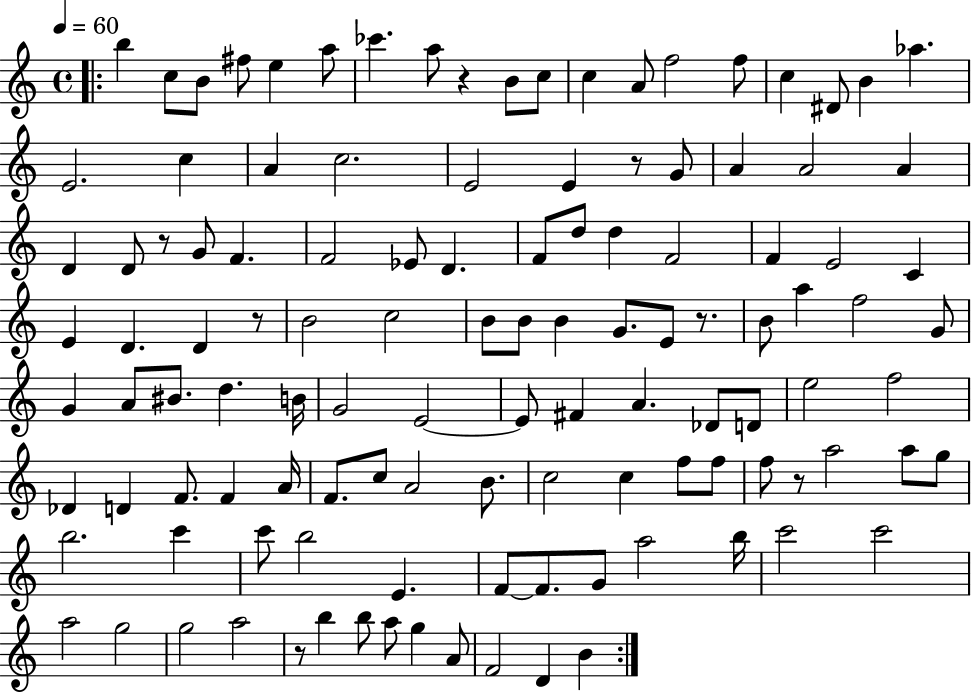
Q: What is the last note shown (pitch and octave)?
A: B4